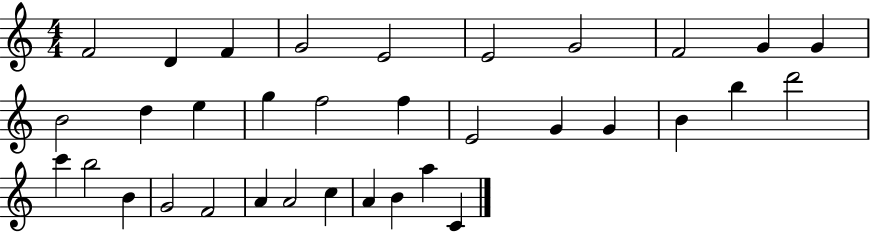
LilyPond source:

{
  \clef treble
  \numericTimeSignature
  \time 4/4
  \key c \major
  f'2 d'4 f'4 | g'2 e'2 | e'2 g'2 | f'2 g'4 g'4 | \break b'2 d''4 e''4 | g''4 f''2 f''4 | e'2 g'4 g'4 | b'4 b''4 d'''2 | \break c'''4 b''2 b'4 | g'2 f'2 | a'4 a'2 c''4 | a'4 b'4 a''4 c'4 | \break \bar "|."
}